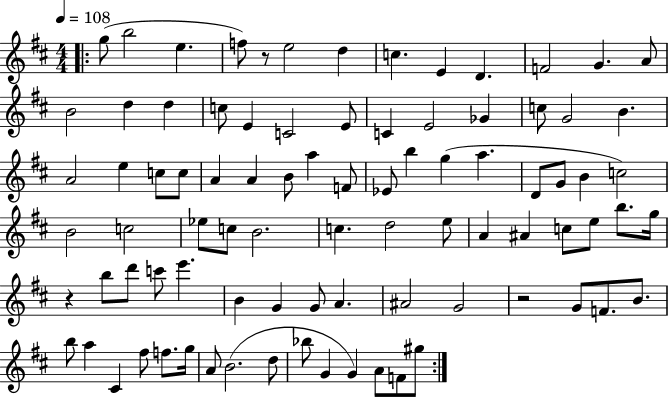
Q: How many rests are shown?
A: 3